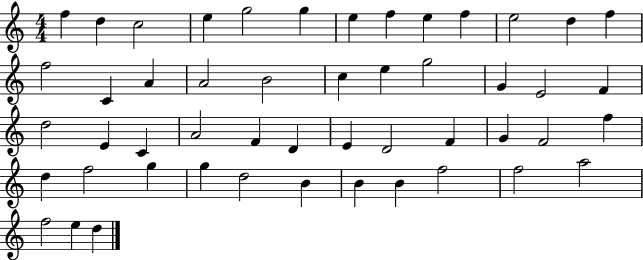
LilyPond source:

{
  \clef treble
  \numericTimeSignature
  \time 4/4
  \key c \major
  f''4 d''4 c''2 | e''4 g''2 g''4 | e''4 f''4 e''4 f''4 | e''2 d''4 f''4 | \break f''2 c'4 a'4 | a'2 b'2 | c''4 e''4 g''2 | g'4 e'2 f'4 | \break d''2 e'4 c'4 | a'2 f'4 d'4 | e'4 d'2 f'4 | g'4 f'2 f''4 | \break d''4 f''2 g''4 | g''4 d''2 b'4 | b'4 b'4 f''2 | f''2 a''2 | \break f''2 e''4 d''4 | \bar "|."
}